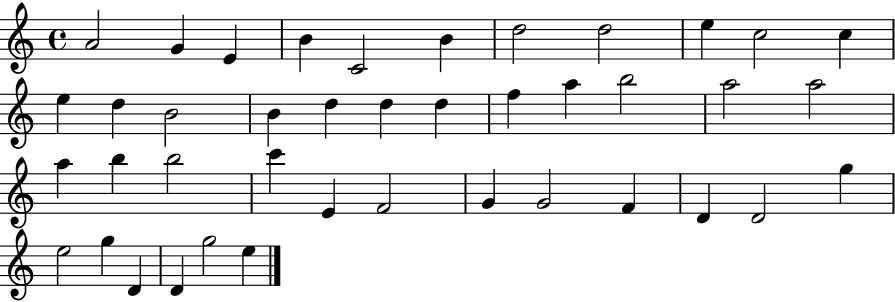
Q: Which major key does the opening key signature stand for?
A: C major